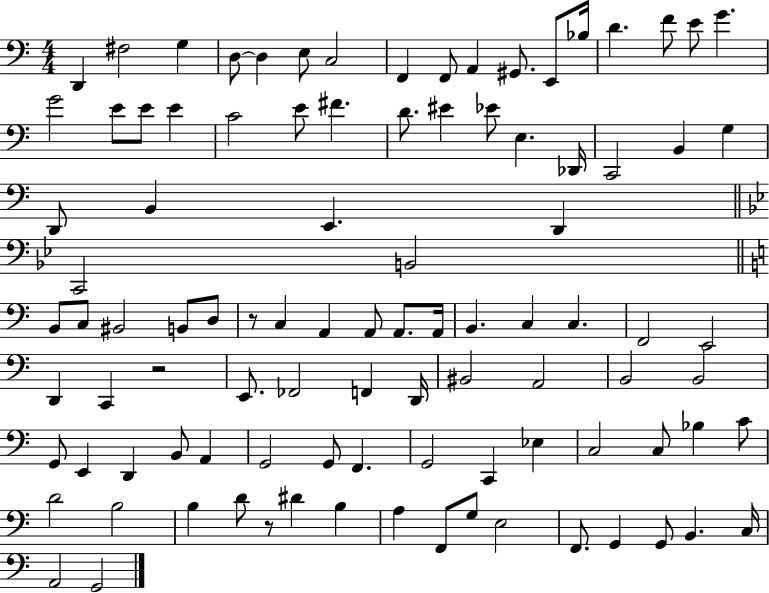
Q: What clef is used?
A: bass